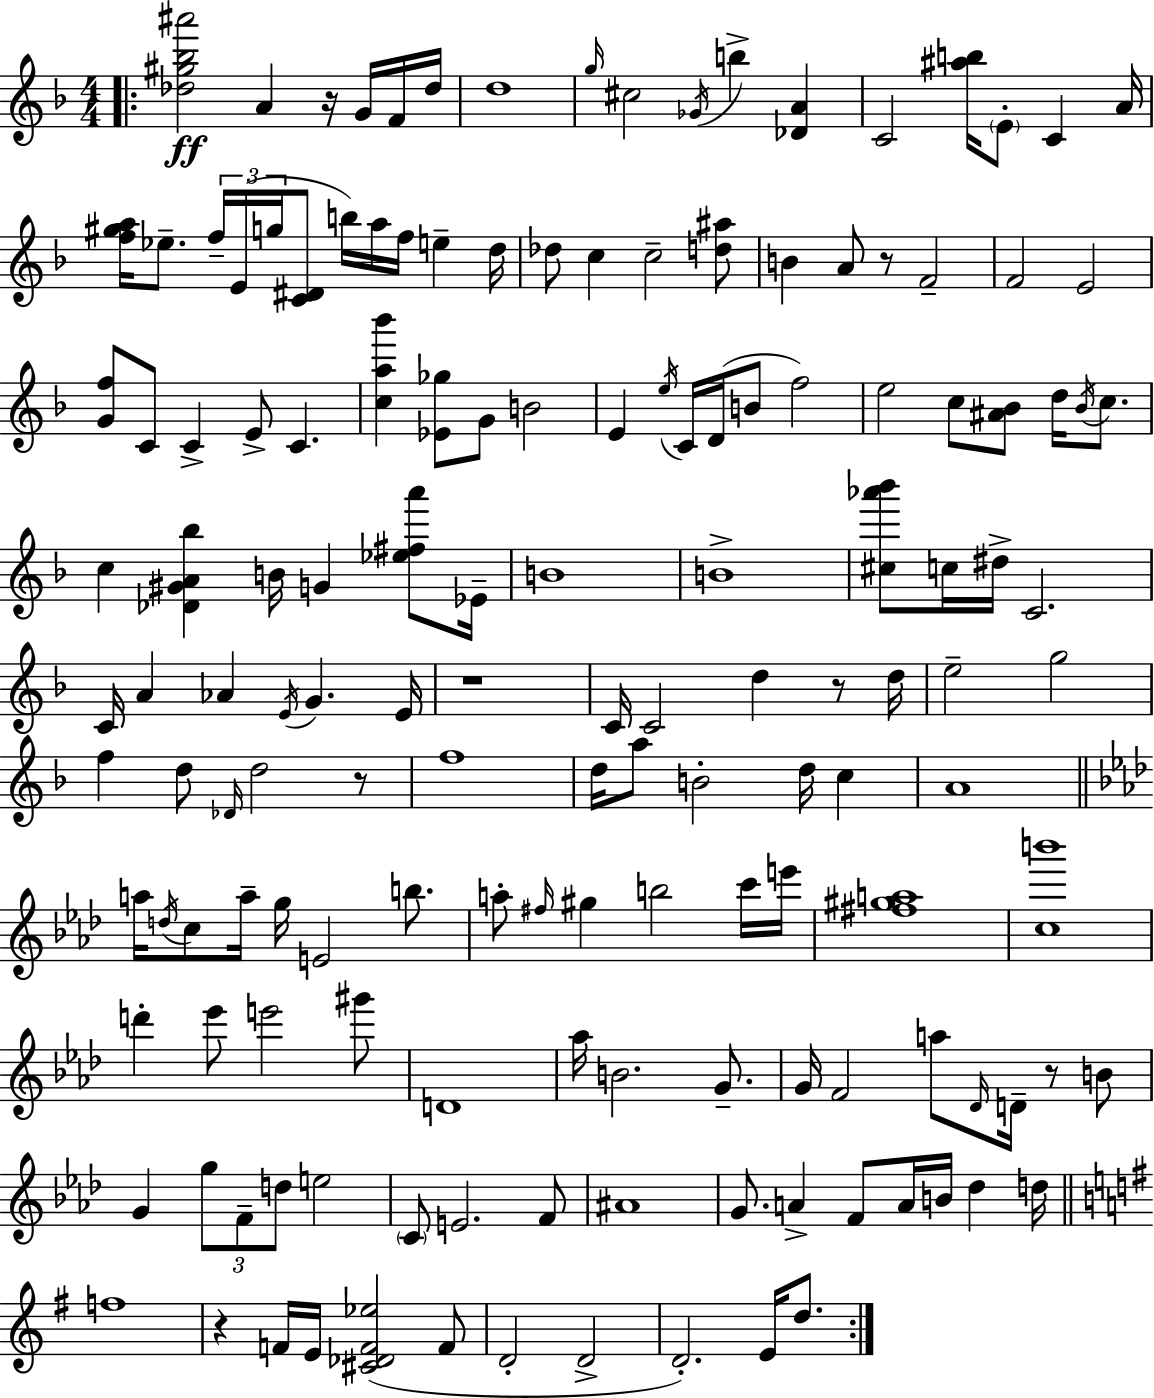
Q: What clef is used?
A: treble